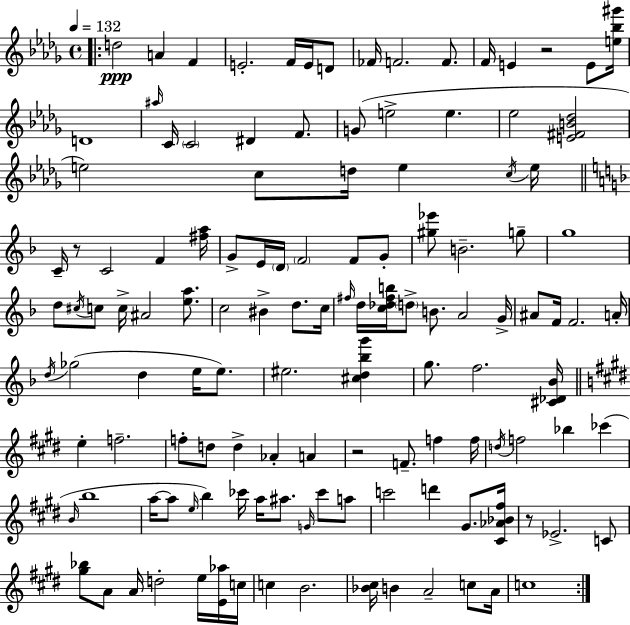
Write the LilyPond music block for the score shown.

{
  \clef treble
  \time 4/4
  \defaultTimeSignature
  \key bes \minor
  \tempo 4 = 132
  \repeat volta 2 { \bar ".|:" d''2\ppp a'4 f'4 | e'2.-. f'16 e'16 d'8 | fes'16 f'2. f'8. | f'16 e'4 r2 e'8 <e'' bes'' gis'''>16 | \break d'1 | \grace { ais''16 } c'16 \parenthesize c'2 dis'4 f'8. | g'8( e''2-> e''4. | ees''2 <e' fis' b' des''>2 | \break e''2) c''8 d''16 e''4 \acciaccatura { c''16 } e''16 | \bar "||" \break \key f \major c'16-- r8 c'2 f'4 <fis'' a''>16 | g'8-> e'16 \parenthesize d'16 \parenthesize f'2 f'8 g'8-. | <gis'' ees'''>8 b'2.-- g''8-- | g''1 | \break d''8 \acciaccatura { cis''16 } c''8 c''16-> ais'2 <e'' a''>8. | c''2 bis'4-> d''8. c''16 | \grace { fis''16 } d''16 <c'' des'' fis'' b''>16 \parenthesize d''8-> b'8. a'2 g'16-> | ais'8 f'16 f'2. a'16-. | \break \acciaccatura { d''16 } ges''2( d''4 e''16 e''8.) | eis''2. <cis'' d'' bes'' g'''>4 | g''8. f''2. <cis' des' bes'>16 | \bar "||" \break \key e \major e''4-. f''2.-- | f''8-. d''8 d''4-> aes'4-. a'4 | r2 f'8.-- f''4 f''16 | \acciaccatura { d''16 } f''2 bes''4 ces'''4( | \break \grace { b'16 } b''1 | a''16~ a''8 \grace { e''16 }) b''4 ces'''16 a''16 ais''8. \grace { g'16 } ces'''8 a''8 | c'''2 d'''4 gis'8. <cis' aes' bes' fis''>16 | r8 ees'2.-> c'8 | \break <gis'' bes''>8 a'8 a'16 d''2-. e''16 <e' aes''>16 c''16 | c''4 b'2. | <bes' cis''>16 b'4 a'2-- c''8 a'16 | c''1 | \break }
}